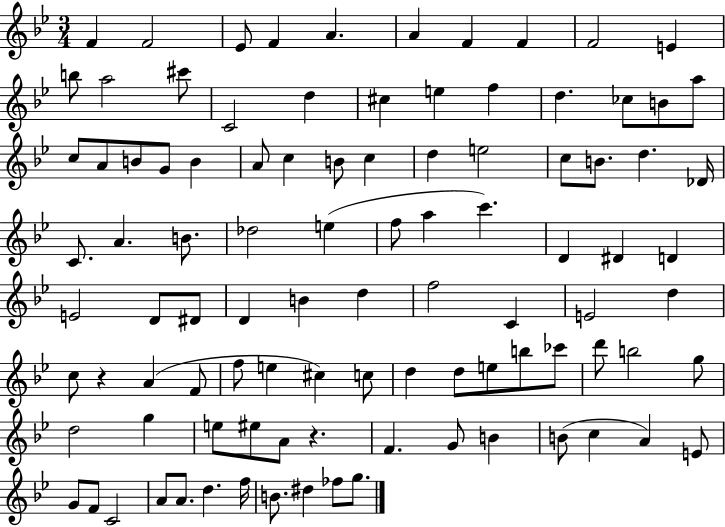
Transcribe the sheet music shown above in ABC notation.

X:1
T:
M:3/4
L:1/8
K:Bb
F2 F4 | E F2 A3 | A2 F2 F2 | F4 =E2 |
=b a4 ^c' | C4 d2 | ^c2 =e2 f2 | d3 _c =B a |
c A =B G =B2 | A c2 =B c2 | d2 =e4 | c =B3/2 d3 _D/2 |
C3/2 A3 =B3/2 | _d4 (=e2 | f a2 c'3) | D2 ^D2 =D2 |
=E4 D ^D | D2 =B2 d2 | f4 C2 | =E4 d2 |
c z2 (A2 F | f =e2 ^c2) =c | d2 d =e =b _c' | d' =b4 g |
d4 g2 | =e ^e A z3 | F3 G =B2 | (=B c2 A2) =E |
G F C4 | A A3/2 d3 f/2 | =B3/2 ^d2 _f g3/2 |]